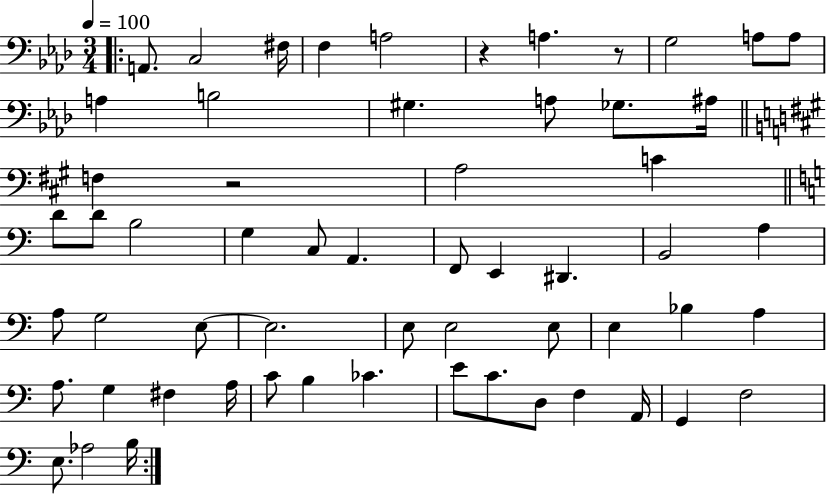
{
  \clef bass
  \numericTimeSignature
  \time 3/4
  \key aes \major
  \tempo 4 = 100
  \repeat volta 2 { \bar ".|:" a,8. c2 fis16 | f4 a2 | r4 a4. r8 | g2 a8 a8 | \break a4 b2 | gis4. a8 ges8. ais16 | \bar "||" \break \key a \major f4 r2 | a2 c'4 | \bar "||" \break \key c \major d'8 d'8 b2 | g4 c8 a,4. | f,8 e,4 dis,4. | b,2 a4 | \break a8 g2 e8~ | e2. | e8 e2 e8 | e4 bes4 a4 | \break a8. g4 fis4 a16 | c'8 b4 ces'4. | e'8 c'8. d8 f4 a,16 | g,4 f2 | \break e8. aes2 b16 | }
}